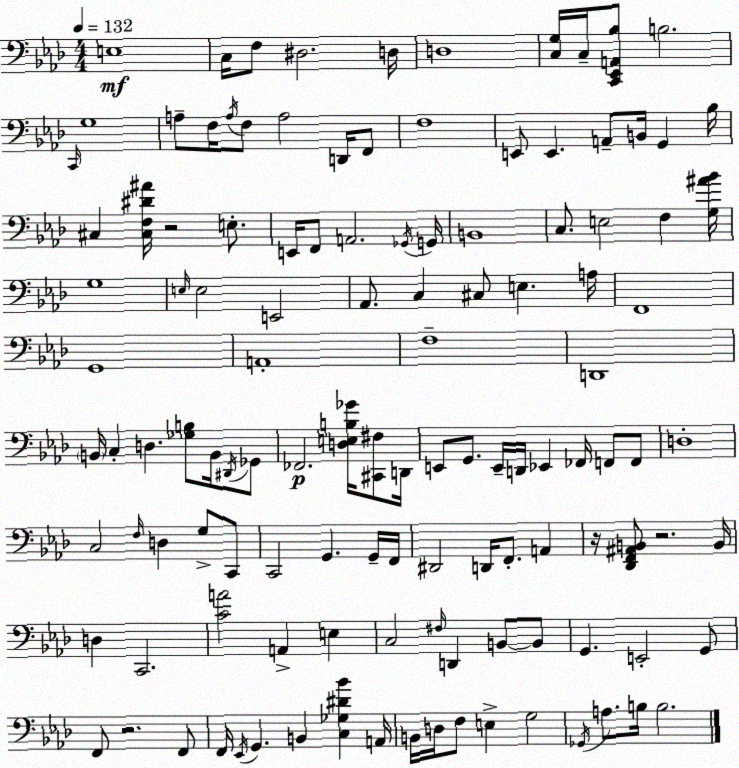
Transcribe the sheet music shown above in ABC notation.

X:1
T:
M:4/4
L:1/8
Q:1/4=132
K:Ab clef=bass
!mf!=E,8 | C,/2 F, ^D,6 =D,/2 | =D,8 | [C,G,]/2 !tenuto!C,/2 [C,,E,,=A,,B,] =B,6 |
{C,,/2} G,8 | !tenuto!=A, F,/2 {/=A,/2} F, =A,4 =D,,/2 F,, | F,8 | =E,, =E,,3 !tenuto!=A,, =B,,/2 G,,2 _B,/2 |
^C,2 [^C,F,^D^A]/2 z4 .=E,3/2 | =E,,/2 F,, =A,,6 {/_G,,/2} =G,,/2 | =B,,8 | C,3/2 =E,4 F,2 [G,^AB]/2 |
G,8 | {=E,/2} =E,4 =E,,4 | A,,3/2 C,2 ^C, =E,3 =A,/2 | F,,8 |
G,,8 | .=A,,8 | !tenuto!F,8 | =D,,8 |
=B,,/2 .C,2 =D,3 [_G,=B,] =B,,/2 {/^D,,/2} _G,, | !p!_F,,6 [=D,=E,=B,_G]/2 [^C,,^F,] =D,,/2 | =E,, G,,3/2 !tenuto!=E,,/2 =D,,/2 _E,,2 _F,,/2 =F,, =F,, | .=D,8 |
C,4 {F,/2} =D,2 !accent!G, C,, | C,,4 G,,3 !tenuto!G,,/2 F,,/2 | ^D,,4 =D,,/2 .F,,3/2 =A,,2 | z/2 [D,,F,,^A,,=B,,] z6 =B,,/2 |
=D,2 C,,6 | [C=A]4 !accent!=A,,2 =E,2 | C,4 {^F,/2} =D,,2 =B,,- =B,, | G,,3 .=E,,4 G,, |
F,, z6 F,, | F,,/2 {/E,,/2} G,,3 =B,,2 [C,_G,^D_B]2 =A,,/2 | =B,,/2 =D,/2 F, !accent!=E,2 G,4 | {/_G,,/2} =A,3/2 =B,/2 =B,6 |]